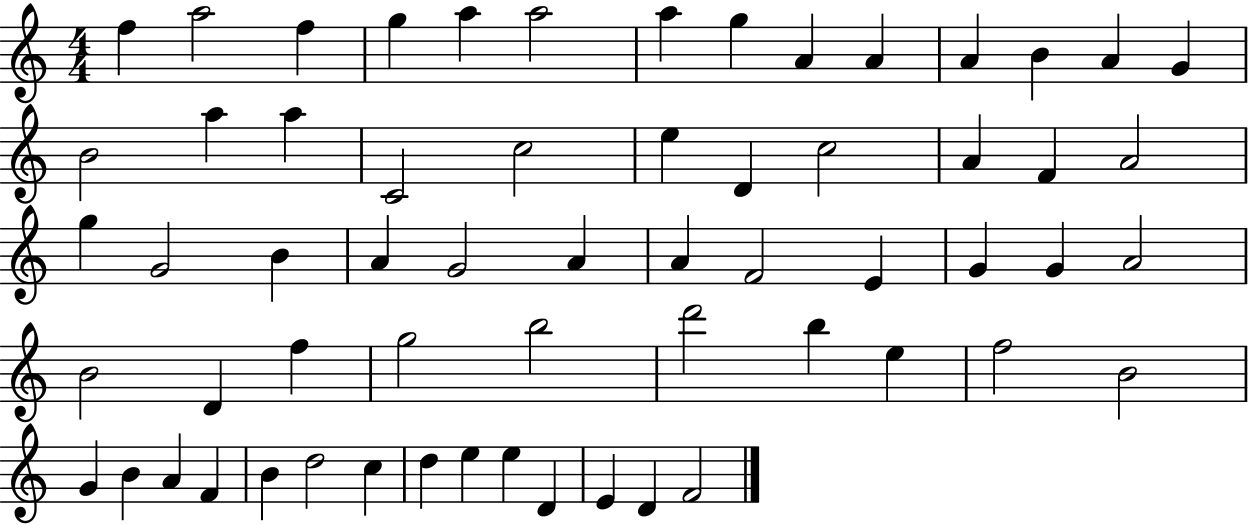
F5/q A5/h F5/q G5/q A5/q A5/h A5/q G5/q A4/q A4/q A4/q B4/q A4/q G4/q B4/h A5/q A5/q C4/h C5/h E5/q D4/q C5/h A4/q F4/q A4/h G5/q G4/h B4/q A4/q G4/h A4/q A4/q F4/h E4/q G4/q G4/q A4/h B4/h D4/q F5/q G5/h B5/h D6/h B5/q E5/q F5/h B4/h G4/q B4/q A4/q F4/q B4/q D5/h C5/q D5/q E5/q E5/q D4/q E4/q D4/q F4/h